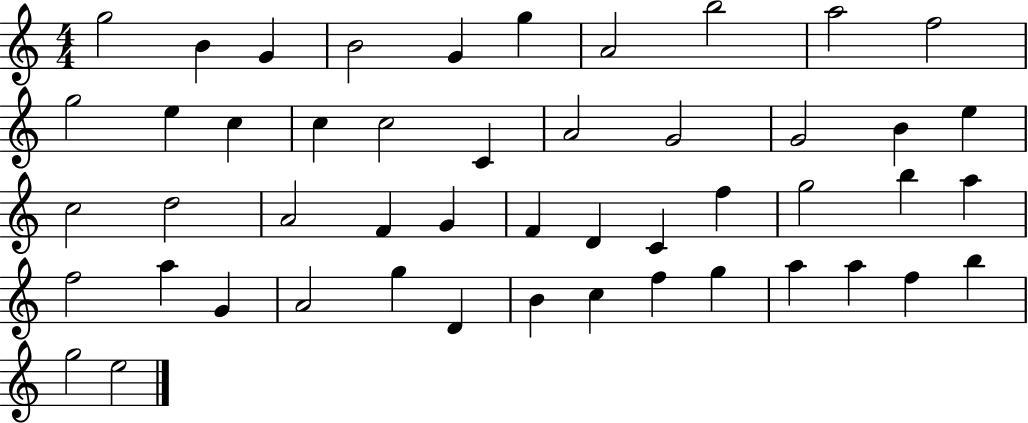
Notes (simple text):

G5/h B4/q G4/q B4/h G4/q G5/q A4/h B5/h A5/h F5/h G5/h E5/q C5/q C5/q C5/h C4/q A4/h G4/h G4/h B4/q E5/q C5/h D5/h A4/h F4/q G4/q F4/q D4/q C4/q F5/q G5/h B5/q A5/q F5/h A5/q G4/q A4/h G5/q D4/q B4/q C5/q F5/q G5/q A5/q A5/q F5/q B5/q G5/h E5/h